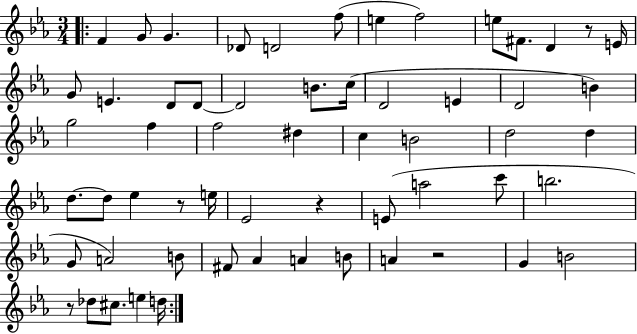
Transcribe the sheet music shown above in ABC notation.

X:1
T:
M:3/4
L:1/8
K:Eb
|: F2 G G3 | _D =D4 (f | =e2 f4) | =e ^F3/2 D2 z =E/2 |
G =E3 D D- | D4 =B3/2 (c/2 | D4 =E2 | D4 =B2) |
g4 f2 | f4 ^d2 | c2 =B4 | d4 d2 |
d3/2- d e2 z =e/2 | E4 z2 | (=E =a4 c' | =b6 |
G =A4) =B | ^F A2 =A2 =B | =A2 z4 | G2 =B4 |
z _d ^c3/2 =e2 =d/2 :|